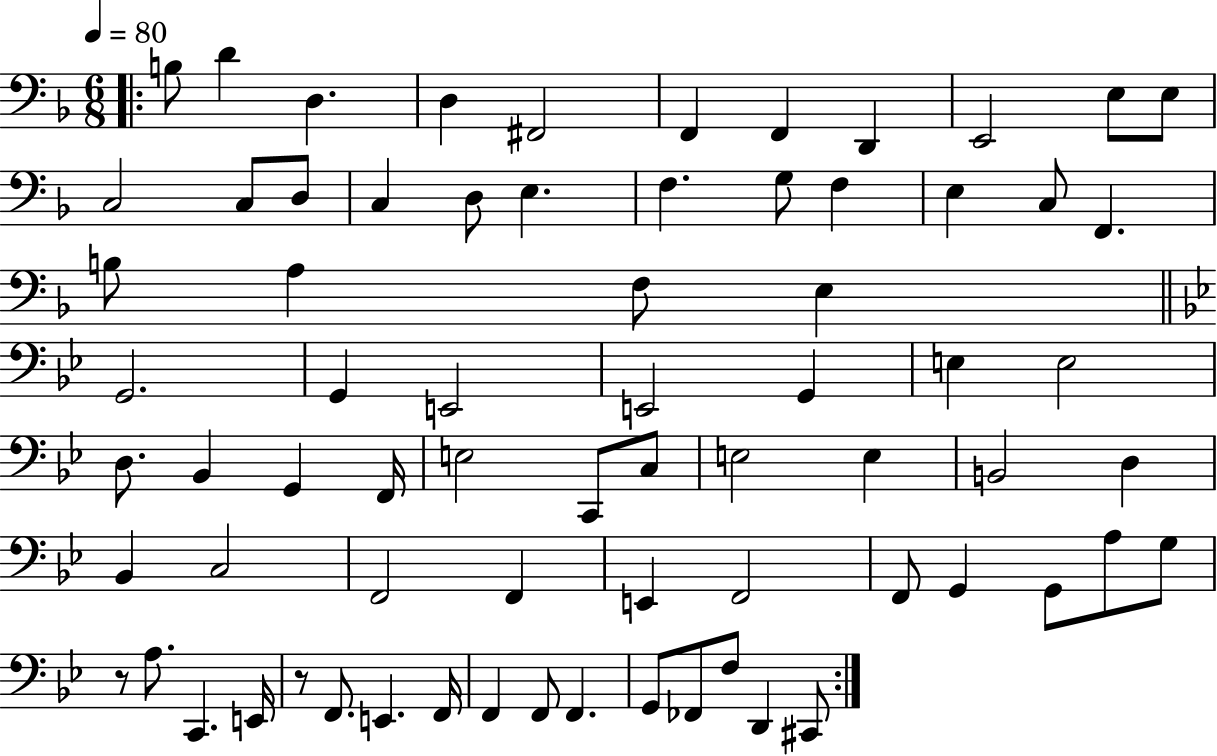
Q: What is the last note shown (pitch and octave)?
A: C#2